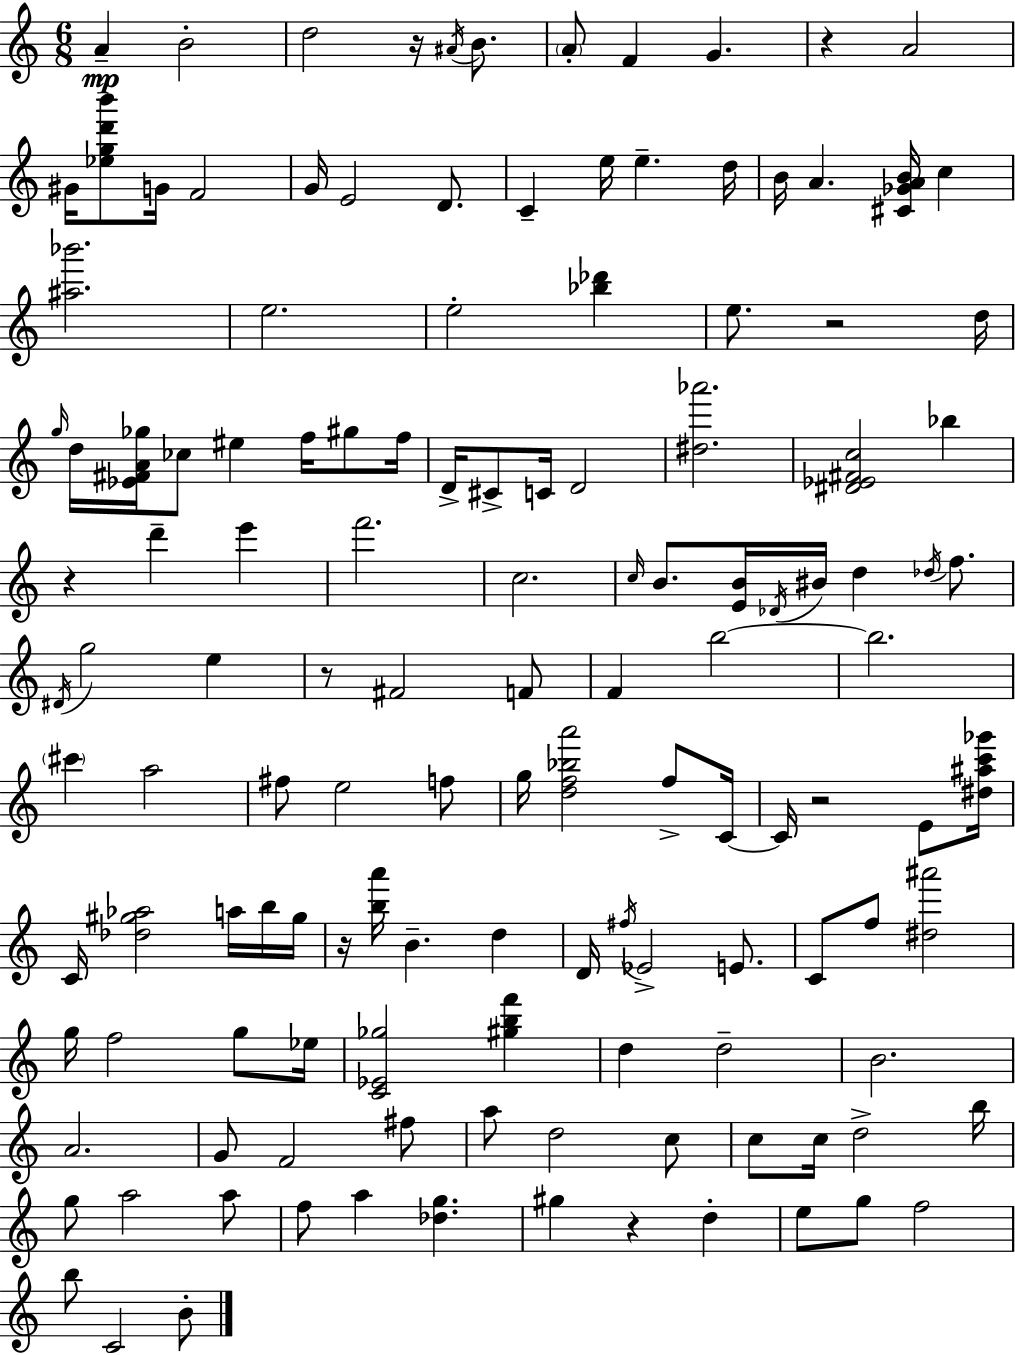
A4/q B4/h D5/h R/s {A#4/s} B4/e. A4/e F4/q G4/q. R/q A4/h G#4/s [Eb5,G5,D6,B6]/e G4/s F4/h G4/s E4/h D4/e. C4/q E5/s E5/q. D5/s B4/s A4/q. [C#4,Gb4,A4,B4]/s C5/q [A#5,Bb6]/h. E5/h. E5/h [Bb5,Db6]/q E5/e. R/h D5/s {G5/s} D5/s [Eb4,F#4,A4,Gb5]/s Cb5/e E#5/q F5/s G#5/e F5/s D4/s C#4/e C4/s D4/h [D#5,Ab6]/h. [D#4,Eb4,F#4,C5]/h Bb5/q R/q D6/q E6/q F6/h. C5/h. {C5/s} B4/e. [E4,B4]/s {Db4/s} B#4/s D5/q {Db5/s} F5/e. {D#4/s} G5/h E5/q R/e F#4/h F4/e F4/q B5/h B5/h. C#6/q A5/h F#5/e E5/h F5/e G5/s [D5,F5,Bb5,A6]/h F5/e C4/s C4/s R/h E4/e [D#5,A#5,C6,Gb6]/s C4/s [Db5,G#5,Ab5]/h A5/s B5/s G#5/s R/s [B5,A6]/s B4/q. D5/q D4/s {F#5/s} Eb4/h E4/e. C4/e F5/e [D#5,A#6]/h G5/s F5/h G5/e Eb5/s [C4,Eb4,Gb5]/h [G#5,B5,F6]/q D5/q D5/h B4/h. A4/h. G4/e F4/h F#5/e A5/e D5/h C5/e C5/e C5/s D5/h B5/s G5/e A5/h A5/e F5/e A5/q [Db5,G5]/q. G#5/q R/q D5/q E5/e G5/e F5/h B5/e C4/h B4/e